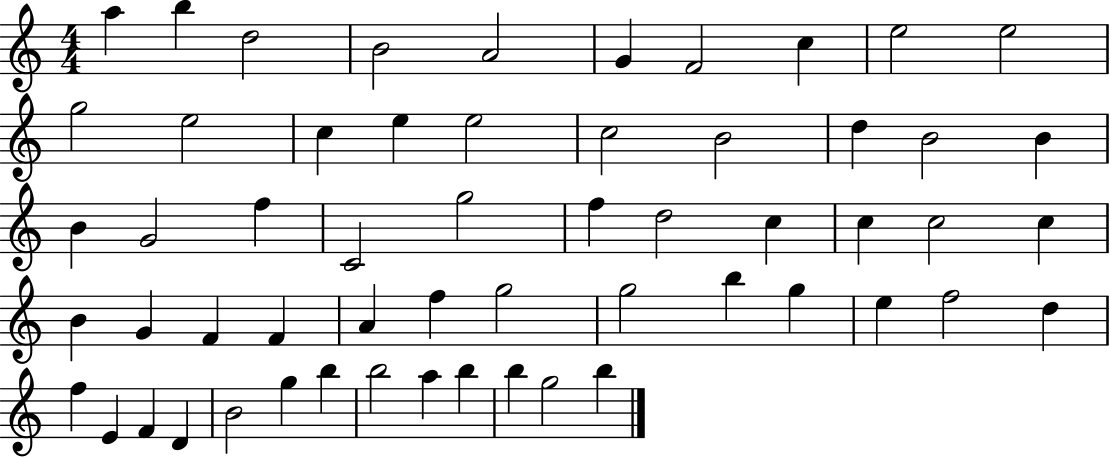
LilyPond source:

{
  \clef treble
  \numericTimeSignature
  \time 4/4
  \key c \major
  a''4 b''4 d''2 | b'2 a'2 | g'4 f'2 c''4 | e''2 e''2 | \break g''2 e''2 | c''4 e''4 e''2 | c''2 b'2 | d''4 b'2 b'4 | \break b'4 g'2 f''4 | c'2 g''2 | f''4 d''2 c''4 | c''4 c''2 c''4 | \break b'4 g'4 f'4 f'4 | a'4 f''4 g''2 | g''2 b''4 g''4 | e''4 f''2 d''4 | \break f''4 e'4 f'4 d'4 | b'2 g''4 b''4 | b''2 a''4 b''4 | b''4 g''2 b''4 | \break \bar "|."
}